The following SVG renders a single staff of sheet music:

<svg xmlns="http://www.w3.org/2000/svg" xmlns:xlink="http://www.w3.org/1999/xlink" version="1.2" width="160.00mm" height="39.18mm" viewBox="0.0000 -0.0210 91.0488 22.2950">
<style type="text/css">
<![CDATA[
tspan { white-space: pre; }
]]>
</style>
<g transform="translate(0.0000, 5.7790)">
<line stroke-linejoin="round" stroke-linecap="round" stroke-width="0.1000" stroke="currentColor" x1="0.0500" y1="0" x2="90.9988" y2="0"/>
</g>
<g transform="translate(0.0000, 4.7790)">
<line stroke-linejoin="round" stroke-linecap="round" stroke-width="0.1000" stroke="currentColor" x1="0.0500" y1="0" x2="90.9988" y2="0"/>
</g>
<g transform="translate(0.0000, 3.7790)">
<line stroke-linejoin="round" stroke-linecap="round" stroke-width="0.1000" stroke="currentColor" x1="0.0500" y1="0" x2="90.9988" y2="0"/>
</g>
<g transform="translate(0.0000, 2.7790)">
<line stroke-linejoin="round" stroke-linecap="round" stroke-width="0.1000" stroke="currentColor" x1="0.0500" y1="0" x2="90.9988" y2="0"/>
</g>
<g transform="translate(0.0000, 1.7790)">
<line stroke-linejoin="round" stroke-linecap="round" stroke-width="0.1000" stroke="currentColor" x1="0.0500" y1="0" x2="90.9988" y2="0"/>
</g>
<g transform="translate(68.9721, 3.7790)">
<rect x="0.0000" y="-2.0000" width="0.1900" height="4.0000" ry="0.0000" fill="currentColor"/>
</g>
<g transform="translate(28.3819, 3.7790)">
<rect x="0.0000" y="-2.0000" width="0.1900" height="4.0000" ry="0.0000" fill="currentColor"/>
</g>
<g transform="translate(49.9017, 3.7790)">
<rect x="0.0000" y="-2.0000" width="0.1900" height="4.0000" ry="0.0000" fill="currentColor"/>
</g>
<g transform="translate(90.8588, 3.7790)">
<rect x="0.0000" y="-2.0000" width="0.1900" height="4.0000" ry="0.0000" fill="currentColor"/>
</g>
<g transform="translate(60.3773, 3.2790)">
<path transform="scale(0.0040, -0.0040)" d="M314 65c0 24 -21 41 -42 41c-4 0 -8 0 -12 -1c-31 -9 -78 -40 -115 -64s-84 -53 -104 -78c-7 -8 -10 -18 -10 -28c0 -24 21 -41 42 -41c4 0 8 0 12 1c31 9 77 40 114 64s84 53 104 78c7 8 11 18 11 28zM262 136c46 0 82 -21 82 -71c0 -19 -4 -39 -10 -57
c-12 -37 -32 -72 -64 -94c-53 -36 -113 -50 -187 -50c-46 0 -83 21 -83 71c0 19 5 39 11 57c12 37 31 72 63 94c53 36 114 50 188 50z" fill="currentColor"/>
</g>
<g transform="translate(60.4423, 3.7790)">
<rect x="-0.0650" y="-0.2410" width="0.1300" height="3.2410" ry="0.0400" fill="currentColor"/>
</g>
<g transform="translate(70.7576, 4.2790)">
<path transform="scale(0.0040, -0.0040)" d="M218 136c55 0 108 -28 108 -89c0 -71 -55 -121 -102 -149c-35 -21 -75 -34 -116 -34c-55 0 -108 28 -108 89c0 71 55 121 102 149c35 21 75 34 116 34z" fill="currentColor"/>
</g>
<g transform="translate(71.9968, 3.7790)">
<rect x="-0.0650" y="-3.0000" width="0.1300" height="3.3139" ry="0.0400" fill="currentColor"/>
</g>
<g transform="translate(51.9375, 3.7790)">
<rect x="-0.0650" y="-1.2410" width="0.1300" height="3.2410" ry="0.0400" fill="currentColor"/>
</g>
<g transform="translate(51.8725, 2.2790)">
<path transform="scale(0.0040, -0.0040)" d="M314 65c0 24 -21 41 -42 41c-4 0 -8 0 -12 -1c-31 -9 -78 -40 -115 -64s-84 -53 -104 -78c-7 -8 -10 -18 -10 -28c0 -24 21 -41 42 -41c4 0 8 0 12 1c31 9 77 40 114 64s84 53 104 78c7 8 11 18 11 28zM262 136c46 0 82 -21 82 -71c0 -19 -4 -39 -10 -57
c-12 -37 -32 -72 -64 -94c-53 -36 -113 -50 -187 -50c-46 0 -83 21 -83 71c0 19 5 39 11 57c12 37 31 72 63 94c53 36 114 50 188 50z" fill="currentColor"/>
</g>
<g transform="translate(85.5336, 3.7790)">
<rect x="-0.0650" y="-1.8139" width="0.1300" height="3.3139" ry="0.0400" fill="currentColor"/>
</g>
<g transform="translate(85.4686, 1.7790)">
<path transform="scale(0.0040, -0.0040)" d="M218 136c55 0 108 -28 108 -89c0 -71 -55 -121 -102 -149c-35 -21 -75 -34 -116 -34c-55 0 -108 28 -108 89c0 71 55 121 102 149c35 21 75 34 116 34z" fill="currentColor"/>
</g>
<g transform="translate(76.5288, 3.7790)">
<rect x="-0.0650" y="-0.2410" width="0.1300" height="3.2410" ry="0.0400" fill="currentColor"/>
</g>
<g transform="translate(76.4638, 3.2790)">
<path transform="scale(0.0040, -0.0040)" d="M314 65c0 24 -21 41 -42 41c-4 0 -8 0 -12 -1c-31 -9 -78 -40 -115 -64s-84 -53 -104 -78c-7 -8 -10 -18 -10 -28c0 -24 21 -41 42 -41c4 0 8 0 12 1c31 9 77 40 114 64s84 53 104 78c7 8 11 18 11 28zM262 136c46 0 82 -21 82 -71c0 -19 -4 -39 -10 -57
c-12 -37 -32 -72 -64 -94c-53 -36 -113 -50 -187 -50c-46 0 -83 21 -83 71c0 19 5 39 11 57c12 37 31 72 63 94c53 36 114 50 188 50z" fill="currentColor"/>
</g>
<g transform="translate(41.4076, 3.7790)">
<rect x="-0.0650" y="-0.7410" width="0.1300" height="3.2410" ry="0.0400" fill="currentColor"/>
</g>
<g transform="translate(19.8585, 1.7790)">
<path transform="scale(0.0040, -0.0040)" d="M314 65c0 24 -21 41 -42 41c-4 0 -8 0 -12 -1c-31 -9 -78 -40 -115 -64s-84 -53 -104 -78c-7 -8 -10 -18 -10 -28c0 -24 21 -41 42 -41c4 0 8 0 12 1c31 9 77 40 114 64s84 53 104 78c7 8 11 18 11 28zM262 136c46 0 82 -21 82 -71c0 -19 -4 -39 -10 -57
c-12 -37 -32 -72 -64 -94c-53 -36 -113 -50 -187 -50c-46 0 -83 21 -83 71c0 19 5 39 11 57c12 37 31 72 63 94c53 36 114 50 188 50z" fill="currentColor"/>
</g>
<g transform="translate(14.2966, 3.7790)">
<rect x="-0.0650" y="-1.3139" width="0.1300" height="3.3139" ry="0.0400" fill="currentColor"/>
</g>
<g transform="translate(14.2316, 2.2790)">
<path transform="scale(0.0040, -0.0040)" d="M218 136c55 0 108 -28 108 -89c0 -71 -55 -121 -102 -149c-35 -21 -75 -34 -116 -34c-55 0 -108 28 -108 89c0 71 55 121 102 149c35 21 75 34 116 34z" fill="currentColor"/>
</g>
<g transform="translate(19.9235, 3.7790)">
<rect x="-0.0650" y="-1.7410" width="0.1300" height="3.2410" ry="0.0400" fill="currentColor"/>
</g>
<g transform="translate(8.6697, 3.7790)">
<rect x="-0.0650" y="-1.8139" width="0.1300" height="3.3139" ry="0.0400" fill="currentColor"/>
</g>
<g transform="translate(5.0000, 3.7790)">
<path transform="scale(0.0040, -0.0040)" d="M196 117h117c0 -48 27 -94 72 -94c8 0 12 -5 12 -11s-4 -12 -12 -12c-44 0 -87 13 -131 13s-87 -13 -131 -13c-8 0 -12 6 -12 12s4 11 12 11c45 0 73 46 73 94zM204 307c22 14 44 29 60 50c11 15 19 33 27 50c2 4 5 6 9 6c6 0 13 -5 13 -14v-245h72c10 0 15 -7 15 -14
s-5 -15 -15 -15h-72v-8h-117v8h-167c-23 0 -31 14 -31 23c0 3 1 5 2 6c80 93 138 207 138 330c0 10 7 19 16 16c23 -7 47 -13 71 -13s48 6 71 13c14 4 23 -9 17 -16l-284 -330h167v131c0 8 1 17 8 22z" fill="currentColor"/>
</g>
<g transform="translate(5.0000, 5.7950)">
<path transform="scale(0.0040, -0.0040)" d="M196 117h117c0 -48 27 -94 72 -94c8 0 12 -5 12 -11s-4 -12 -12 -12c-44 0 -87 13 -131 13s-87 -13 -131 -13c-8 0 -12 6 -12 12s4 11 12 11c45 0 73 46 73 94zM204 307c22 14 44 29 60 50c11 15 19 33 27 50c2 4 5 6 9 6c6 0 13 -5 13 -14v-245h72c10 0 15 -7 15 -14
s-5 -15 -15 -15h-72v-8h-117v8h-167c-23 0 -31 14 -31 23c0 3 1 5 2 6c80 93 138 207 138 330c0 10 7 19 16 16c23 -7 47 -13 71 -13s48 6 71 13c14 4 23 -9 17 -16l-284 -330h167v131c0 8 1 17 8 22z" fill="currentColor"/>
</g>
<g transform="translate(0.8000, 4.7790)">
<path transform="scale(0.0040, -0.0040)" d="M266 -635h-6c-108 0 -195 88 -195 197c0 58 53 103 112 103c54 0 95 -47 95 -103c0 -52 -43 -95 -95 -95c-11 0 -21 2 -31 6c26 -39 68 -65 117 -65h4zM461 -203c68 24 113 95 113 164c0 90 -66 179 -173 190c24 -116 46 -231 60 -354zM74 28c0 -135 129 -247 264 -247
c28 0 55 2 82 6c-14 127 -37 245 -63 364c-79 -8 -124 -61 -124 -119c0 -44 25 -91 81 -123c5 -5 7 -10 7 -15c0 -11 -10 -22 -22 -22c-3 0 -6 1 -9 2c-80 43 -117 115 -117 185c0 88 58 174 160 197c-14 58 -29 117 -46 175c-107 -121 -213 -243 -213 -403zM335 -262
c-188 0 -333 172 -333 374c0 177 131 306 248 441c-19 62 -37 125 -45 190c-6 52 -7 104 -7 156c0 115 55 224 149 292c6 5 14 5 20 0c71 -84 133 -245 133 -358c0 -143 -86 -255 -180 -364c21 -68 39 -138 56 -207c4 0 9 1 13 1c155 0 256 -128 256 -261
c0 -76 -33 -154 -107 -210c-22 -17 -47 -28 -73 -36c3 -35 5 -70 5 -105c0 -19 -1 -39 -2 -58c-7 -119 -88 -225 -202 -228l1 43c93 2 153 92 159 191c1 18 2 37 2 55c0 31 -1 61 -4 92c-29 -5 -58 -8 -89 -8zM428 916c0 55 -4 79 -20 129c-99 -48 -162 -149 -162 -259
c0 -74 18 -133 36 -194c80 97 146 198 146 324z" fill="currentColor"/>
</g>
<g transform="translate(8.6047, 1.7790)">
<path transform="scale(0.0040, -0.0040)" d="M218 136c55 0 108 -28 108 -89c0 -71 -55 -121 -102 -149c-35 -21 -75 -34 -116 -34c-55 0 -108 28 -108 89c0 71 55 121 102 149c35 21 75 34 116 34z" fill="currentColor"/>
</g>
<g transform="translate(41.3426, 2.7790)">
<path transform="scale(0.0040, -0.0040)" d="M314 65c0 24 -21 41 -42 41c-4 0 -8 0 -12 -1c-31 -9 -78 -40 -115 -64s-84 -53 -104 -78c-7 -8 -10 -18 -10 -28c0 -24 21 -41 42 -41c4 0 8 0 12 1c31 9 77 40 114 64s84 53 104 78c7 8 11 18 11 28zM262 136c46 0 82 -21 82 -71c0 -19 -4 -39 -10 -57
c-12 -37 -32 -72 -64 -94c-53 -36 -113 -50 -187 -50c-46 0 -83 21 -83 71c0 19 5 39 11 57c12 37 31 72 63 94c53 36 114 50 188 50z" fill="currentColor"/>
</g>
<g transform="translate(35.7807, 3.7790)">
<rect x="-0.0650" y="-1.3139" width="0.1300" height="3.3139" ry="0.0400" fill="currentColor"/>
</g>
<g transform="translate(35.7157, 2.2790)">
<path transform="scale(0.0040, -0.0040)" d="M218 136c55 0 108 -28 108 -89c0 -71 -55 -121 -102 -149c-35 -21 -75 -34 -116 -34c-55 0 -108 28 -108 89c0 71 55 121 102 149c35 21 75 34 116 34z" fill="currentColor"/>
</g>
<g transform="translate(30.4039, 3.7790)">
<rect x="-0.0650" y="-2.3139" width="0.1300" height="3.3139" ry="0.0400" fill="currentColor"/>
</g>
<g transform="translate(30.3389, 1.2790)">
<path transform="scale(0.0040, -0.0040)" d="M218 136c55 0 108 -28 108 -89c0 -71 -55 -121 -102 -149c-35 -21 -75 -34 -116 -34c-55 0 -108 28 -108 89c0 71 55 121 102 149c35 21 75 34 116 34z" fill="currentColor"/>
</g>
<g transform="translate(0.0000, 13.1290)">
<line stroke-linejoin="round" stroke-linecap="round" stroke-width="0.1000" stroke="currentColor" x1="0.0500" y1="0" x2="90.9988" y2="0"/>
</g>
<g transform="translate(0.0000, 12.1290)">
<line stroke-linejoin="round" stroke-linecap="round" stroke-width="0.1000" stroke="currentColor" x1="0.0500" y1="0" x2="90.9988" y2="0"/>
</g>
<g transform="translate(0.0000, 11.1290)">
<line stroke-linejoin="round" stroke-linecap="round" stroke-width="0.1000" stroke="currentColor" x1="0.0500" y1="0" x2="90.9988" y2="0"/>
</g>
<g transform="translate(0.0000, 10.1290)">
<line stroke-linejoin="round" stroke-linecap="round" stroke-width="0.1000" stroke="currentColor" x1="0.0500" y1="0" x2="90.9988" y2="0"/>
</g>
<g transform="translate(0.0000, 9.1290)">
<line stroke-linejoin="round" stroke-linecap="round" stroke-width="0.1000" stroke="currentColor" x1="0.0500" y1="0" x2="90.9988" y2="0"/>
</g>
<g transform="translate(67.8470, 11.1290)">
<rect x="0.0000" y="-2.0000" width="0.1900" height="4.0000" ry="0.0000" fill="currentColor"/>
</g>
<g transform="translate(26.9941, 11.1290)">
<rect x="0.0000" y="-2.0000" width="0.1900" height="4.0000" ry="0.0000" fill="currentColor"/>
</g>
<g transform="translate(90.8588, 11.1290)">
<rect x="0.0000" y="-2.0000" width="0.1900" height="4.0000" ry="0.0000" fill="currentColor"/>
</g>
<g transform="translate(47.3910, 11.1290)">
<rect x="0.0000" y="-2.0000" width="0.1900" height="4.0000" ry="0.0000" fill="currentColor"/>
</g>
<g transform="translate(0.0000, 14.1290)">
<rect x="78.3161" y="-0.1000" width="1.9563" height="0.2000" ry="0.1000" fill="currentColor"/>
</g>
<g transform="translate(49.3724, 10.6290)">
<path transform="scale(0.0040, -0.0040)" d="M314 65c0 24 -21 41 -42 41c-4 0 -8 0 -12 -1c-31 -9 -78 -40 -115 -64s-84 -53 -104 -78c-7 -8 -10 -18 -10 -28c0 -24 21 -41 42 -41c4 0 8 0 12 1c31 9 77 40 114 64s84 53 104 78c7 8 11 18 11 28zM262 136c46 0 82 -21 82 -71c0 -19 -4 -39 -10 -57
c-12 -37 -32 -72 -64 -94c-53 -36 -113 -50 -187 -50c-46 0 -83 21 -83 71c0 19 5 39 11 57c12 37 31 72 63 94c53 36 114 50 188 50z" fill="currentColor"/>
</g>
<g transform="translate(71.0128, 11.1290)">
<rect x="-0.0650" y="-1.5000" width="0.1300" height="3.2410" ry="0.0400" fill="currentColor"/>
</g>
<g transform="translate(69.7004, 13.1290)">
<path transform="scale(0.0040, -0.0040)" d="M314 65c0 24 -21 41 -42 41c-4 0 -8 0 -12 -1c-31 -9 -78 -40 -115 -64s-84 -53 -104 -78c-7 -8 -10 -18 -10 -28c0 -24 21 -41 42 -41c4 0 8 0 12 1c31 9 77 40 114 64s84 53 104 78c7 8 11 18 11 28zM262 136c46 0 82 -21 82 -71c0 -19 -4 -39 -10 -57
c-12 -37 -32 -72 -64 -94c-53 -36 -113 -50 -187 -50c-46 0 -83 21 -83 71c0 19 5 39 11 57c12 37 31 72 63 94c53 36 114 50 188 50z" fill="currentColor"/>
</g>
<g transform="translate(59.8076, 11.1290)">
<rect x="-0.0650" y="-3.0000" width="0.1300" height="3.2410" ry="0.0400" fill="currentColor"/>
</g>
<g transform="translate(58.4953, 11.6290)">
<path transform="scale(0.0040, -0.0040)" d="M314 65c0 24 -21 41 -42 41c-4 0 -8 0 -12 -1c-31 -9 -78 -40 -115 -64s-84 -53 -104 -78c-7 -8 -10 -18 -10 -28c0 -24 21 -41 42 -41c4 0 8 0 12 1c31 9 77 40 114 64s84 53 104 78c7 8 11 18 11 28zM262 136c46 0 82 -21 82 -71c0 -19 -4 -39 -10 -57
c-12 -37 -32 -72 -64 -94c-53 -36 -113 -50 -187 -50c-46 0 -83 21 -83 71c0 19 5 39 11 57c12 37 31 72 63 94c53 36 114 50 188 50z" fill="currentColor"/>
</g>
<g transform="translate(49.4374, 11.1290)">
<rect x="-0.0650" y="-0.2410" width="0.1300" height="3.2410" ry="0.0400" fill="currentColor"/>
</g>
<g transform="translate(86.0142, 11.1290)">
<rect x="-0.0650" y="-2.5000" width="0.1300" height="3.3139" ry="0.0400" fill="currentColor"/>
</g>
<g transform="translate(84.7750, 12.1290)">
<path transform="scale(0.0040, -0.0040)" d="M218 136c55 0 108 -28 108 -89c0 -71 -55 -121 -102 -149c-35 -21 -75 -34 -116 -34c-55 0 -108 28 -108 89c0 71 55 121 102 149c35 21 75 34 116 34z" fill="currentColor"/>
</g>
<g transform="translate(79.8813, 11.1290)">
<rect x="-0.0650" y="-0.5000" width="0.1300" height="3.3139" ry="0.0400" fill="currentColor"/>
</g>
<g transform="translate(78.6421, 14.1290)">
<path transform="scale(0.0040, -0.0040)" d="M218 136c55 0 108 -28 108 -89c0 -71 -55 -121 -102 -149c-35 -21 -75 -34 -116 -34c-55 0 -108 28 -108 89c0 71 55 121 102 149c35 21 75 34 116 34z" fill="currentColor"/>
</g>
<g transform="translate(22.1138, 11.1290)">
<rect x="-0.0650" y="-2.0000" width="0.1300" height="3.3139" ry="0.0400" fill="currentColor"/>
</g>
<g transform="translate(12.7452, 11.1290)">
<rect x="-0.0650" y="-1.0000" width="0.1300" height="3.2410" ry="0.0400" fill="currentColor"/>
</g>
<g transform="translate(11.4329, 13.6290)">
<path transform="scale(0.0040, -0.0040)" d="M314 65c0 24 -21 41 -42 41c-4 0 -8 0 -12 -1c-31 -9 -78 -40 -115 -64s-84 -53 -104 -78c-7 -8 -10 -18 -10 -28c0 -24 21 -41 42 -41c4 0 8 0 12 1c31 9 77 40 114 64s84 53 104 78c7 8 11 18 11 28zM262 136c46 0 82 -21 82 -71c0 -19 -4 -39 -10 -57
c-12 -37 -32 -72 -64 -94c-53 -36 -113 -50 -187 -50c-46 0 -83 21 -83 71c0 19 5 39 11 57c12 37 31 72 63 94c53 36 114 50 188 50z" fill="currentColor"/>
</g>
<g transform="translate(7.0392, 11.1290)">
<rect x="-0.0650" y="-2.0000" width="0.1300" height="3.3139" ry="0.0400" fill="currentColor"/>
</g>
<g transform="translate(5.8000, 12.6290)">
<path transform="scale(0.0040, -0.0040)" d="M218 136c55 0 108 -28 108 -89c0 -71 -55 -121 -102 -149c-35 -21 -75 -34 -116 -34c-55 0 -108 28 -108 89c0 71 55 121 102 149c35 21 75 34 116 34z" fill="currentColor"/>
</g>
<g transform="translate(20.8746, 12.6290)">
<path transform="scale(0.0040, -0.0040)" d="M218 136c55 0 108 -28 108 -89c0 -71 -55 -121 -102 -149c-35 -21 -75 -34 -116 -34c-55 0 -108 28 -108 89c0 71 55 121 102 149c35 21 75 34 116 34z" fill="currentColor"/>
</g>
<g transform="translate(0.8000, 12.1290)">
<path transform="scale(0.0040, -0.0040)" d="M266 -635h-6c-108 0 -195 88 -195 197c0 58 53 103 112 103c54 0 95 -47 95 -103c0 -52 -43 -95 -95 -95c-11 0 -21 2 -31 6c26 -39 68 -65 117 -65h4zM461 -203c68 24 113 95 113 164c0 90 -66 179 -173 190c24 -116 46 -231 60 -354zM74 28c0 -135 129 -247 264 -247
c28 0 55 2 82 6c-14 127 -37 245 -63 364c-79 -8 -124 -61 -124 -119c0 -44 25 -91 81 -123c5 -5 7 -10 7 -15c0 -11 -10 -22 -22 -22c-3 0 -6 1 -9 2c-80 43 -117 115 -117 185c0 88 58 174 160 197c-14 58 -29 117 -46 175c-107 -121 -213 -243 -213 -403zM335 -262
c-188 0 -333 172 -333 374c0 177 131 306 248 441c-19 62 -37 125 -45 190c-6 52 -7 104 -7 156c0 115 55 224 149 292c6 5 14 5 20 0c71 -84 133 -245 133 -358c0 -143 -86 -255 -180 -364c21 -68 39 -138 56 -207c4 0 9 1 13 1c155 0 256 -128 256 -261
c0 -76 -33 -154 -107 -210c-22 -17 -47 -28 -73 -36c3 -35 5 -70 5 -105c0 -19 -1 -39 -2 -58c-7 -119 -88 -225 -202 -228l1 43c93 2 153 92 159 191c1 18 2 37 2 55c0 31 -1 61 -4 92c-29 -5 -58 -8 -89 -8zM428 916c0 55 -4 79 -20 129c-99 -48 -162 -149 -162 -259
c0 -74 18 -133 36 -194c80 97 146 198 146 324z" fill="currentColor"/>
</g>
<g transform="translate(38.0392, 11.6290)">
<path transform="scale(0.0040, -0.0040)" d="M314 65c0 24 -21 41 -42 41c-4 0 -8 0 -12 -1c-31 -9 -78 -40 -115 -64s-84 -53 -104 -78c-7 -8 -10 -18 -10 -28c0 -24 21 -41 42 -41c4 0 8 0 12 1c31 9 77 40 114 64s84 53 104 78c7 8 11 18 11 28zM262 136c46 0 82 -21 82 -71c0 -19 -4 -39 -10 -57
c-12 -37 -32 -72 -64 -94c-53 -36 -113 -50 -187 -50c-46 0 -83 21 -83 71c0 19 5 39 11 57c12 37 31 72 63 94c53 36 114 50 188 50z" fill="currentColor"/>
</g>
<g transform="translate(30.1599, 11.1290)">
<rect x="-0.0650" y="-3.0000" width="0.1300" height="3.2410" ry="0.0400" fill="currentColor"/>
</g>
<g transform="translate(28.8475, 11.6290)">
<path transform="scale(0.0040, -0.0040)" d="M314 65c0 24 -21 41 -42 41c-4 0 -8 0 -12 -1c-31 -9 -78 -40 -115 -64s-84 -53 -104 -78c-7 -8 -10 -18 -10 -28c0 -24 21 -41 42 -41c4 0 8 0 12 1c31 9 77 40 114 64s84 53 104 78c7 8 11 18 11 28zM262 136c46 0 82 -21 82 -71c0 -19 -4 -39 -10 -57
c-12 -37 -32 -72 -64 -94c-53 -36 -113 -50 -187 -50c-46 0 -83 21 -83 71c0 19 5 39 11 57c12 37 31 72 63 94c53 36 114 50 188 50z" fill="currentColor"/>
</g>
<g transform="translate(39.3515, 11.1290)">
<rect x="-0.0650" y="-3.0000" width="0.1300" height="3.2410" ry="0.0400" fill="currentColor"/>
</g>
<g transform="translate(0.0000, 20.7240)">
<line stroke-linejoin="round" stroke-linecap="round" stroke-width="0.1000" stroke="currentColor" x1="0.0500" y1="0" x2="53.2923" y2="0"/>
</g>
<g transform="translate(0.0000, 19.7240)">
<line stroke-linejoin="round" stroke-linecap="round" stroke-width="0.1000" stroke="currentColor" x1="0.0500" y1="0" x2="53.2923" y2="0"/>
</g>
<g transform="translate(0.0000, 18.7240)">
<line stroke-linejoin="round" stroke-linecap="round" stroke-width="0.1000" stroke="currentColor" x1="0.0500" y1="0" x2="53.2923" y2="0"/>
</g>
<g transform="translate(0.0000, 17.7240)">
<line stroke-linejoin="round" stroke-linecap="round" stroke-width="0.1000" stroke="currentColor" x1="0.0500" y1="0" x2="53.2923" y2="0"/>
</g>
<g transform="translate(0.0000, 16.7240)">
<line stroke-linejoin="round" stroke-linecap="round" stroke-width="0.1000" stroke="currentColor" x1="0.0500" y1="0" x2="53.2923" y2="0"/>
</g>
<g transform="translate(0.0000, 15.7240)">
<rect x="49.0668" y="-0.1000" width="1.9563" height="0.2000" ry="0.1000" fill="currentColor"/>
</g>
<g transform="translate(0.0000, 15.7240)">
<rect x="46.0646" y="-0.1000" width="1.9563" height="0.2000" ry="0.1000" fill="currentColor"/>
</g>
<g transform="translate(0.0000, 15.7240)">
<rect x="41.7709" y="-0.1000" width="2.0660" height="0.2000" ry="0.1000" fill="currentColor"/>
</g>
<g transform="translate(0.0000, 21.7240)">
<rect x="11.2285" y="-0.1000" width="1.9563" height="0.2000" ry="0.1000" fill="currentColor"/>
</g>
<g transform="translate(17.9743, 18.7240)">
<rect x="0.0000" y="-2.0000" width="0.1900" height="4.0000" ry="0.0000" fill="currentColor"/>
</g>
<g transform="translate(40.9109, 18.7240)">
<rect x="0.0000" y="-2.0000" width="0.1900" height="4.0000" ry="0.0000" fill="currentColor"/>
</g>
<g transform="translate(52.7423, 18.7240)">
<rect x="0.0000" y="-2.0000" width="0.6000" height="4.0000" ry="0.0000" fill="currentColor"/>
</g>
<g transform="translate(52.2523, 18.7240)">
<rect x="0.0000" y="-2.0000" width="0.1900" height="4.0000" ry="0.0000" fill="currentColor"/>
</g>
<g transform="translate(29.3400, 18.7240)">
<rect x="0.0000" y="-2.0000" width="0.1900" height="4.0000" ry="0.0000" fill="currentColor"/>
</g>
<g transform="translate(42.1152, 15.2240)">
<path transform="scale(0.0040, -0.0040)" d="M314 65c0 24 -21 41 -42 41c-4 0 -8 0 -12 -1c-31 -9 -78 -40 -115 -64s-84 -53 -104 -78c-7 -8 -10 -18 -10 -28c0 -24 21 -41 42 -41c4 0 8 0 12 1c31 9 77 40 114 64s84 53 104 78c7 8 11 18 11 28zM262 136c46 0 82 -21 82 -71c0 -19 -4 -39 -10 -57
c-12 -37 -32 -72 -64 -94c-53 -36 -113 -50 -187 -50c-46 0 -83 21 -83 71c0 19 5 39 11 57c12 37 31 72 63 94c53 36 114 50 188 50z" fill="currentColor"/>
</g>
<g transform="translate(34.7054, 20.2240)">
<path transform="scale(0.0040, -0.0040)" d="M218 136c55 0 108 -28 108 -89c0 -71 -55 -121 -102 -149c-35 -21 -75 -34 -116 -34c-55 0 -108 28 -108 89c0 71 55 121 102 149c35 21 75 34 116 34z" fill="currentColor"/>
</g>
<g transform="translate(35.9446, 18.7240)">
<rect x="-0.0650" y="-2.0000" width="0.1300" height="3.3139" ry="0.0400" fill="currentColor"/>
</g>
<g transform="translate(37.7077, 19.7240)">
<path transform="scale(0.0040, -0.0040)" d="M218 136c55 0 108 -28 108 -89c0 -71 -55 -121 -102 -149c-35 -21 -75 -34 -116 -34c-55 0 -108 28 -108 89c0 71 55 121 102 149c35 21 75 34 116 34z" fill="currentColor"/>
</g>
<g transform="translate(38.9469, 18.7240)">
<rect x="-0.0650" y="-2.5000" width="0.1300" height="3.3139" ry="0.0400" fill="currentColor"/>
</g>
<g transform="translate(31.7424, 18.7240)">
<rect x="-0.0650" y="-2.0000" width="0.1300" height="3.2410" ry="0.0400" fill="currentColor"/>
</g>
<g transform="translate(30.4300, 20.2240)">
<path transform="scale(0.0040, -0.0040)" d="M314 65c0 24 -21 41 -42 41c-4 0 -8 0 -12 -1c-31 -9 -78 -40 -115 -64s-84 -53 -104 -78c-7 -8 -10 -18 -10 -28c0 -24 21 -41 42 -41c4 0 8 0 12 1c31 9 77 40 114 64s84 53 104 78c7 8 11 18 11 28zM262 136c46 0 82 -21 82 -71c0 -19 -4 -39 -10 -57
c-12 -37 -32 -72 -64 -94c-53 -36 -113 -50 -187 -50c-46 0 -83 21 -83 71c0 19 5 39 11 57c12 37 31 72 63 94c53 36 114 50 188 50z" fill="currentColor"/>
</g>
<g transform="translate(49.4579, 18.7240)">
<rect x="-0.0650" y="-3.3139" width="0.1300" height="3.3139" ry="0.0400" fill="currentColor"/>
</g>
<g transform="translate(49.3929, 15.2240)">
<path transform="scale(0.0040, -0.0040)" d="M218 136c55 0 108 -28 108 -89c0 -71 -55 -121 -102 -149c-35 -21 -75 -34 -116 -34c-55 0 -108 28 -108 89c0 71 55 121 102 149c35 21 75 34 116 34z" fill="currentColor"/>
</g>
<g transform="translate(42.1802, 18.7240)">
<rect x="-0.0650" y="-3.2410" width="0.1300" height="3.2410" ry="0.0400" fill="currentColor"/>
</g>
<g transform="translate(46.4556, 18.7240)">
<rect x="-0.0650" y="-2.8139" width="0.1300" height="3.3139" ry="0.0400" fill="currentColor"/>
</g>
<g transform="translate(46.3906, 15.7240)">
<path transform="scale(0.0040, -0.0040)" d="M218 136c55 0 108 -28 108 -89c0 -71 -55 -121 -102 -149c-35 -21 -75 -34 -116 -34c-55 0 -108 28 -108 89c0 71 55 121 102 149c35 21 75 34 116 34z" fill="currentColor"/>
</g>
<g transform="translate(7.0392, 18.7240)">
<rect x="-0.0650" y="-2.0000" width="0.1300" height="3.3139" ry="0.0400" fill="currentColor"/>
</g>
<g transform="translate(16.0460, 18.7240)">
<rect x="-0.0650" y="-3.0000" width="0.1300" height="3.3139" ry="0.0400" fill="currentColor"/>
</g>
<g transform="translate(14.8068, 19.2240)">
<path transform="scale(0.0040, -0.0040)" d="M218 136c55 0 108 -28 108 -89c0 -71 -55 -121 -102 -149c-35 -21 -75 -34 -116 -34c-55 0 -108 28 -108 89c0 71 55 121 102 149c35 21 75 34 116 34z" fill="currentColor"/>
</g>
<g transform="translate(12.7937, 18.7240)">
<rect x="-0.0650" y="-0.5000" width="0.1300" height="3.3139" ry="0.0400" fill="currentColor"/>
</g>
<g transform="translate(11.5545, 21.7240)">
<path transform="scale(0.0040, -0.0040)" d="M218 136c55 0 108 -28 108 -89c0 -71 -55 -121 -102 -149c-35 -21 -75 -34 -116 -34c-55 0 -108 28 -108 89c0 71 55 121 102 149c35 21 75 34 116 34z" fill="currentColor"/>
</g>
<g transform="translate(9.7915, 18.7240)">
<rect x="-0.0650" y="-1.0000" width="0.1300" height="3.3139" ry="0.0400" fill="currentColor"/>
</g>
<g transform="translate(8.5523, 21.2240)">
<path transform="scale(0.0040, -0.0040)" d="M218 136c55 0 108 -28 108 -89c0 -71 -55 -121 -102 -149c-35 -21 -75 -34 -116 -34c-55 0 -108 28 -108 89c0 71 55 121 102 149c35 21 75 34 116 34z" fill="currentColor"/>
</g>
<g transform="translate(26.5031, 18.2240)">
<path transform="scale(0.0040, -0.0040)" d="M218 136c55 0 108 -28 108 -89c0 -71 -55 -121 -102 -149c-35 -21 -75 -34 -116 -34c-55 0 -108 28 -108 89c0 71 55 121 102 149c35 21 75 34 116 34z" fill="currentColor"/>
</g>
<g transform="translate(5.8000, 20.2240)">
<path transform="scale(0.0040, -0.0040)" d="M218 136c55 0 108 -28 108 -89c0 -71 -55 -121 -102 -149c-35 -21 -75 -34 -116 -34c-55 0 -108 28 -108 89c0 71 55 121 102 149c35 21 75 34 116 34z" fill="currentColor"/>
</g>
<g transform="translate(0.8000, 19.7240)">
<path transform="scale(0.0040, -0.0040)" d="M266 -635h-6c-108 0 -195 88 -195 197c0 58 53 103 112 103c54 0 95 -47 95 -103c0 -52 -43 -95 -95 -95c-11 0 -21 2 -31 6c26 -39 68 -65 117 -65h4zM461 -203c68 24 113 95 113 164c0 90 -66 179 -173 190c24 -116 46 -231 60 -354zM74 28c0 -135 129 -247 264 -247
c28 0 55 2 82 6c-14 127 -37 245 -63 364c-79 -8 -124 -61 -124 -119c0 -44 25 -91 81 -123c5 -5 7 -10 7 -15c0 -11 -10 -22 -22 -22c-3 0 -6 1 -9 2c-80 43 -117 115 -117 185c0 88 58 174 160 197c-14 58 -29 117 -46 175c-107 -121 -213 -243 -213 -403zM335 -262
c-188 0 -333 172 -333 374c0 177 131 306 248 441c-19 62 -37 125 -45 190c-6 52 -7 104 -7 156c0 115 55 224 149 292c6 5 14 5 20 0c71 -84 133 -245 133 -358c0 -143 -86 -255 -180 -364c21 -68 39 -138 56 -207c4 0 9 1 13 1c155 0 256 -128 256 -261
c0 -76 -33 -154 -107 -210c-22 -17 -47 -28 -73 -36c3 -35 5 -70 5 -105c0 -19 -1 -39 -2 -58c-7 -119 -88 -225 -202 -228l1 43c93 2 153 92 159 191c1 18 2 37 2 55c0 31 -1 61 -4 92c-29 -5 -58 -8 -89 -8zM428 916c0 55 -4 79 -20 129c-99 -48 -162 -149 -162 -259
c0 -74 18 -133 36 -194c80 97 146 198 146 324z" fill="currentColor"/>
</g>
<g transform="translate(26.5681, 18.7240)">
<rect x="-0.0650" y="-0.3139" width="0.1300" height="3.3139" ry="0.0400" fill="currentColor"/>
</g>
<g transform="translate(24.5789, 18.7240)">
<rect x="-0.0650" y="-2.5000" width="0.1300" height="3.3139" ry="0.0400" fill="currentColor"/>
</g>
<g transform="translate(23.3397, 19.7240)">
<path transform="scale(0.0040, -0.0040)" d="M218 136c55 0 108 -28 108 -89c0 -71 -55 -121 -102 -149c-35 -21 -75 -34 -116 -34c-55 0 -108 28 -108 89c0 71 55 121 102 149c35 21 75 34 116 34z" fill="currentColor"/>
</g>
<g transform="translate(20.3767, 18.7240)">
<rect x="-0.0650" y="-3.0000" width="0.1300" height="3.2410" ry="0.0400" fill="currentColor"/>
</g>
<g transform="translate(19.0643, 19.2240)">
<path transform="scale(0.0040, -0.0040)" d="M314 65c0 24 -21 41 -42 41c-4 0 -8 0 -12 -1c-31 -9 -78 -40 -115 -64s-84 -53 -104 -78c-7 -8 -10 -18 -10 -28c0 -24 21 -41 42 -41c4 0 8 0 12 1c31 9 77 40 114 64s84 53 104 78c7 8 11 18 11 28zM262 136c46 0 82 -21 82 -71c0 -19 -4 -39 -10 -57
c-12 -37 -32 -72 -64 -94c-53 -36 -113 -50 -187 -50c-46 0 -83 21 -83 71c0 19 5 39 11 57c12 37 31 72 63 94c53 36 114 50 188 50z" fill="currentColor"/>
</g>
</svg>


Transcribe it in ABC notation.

X:1
T:
M:4/4
L:1/8
K:C
f2 e2 f4 | g2 e2 d4 | e4 c4 | A2 c4 f2 |
F2 D4 F2 | A4 A4 | c4 A4 | E4 C2 G2 |
F2 D2 C2 A2 | A4 G2 c2 | F4 F2 G2 | b4 a2 b2 |]